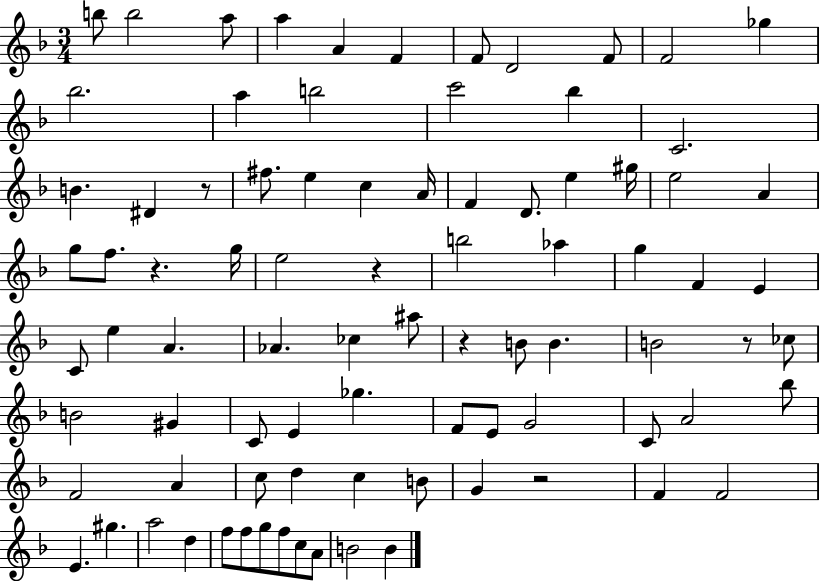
B5/e B5/h A5/e A5/q A4/q F4/q F4/e D4/h F4/e F4/h Gb5/q Bb5/h. A5/q B5/h C6/h Bb5/q C4/h. B4/q. D#4/q R/e F#5/e. E5/q C5/q A4/s F4/q D4/e. E5/q G#5/s E5/h A4/q G5/e F5/e. R/q. G5/s E5/h R/q B5/h Ab5/q G5/q F4/q E4/q C4/e E5/q A4/q. Ab4/q. Cb5/q A#5/e R/q B4/e B4/q. B4/h R/e Cb5/e B4/h G#4/q C4/e E4/q Gb5/q. F4/e E4/e G4/h C4/e A4/h Bb5/e F4/h A4/q C5/e D5/q C5/q B4/e G4/q R/h F4/q F4/h E4/q. G#5/q. A5/h D5/q F5/e F5/e G5/e F5/e C5/e A4/e B4/h B4/q